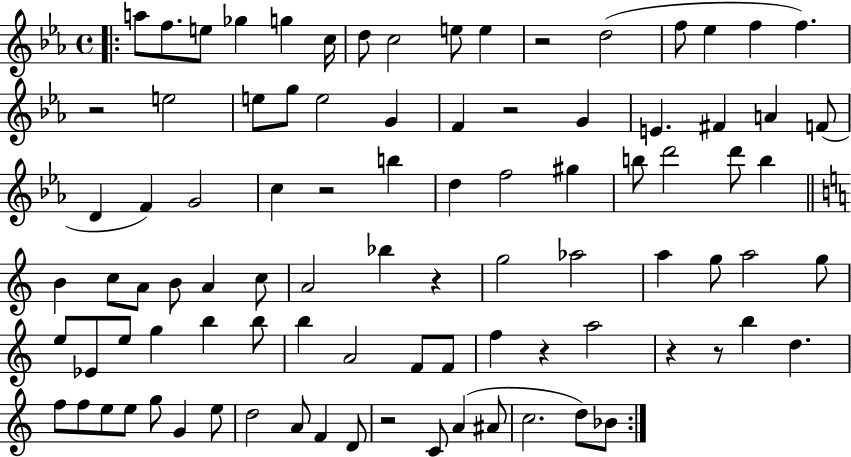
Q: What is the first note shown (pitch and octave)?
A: A5